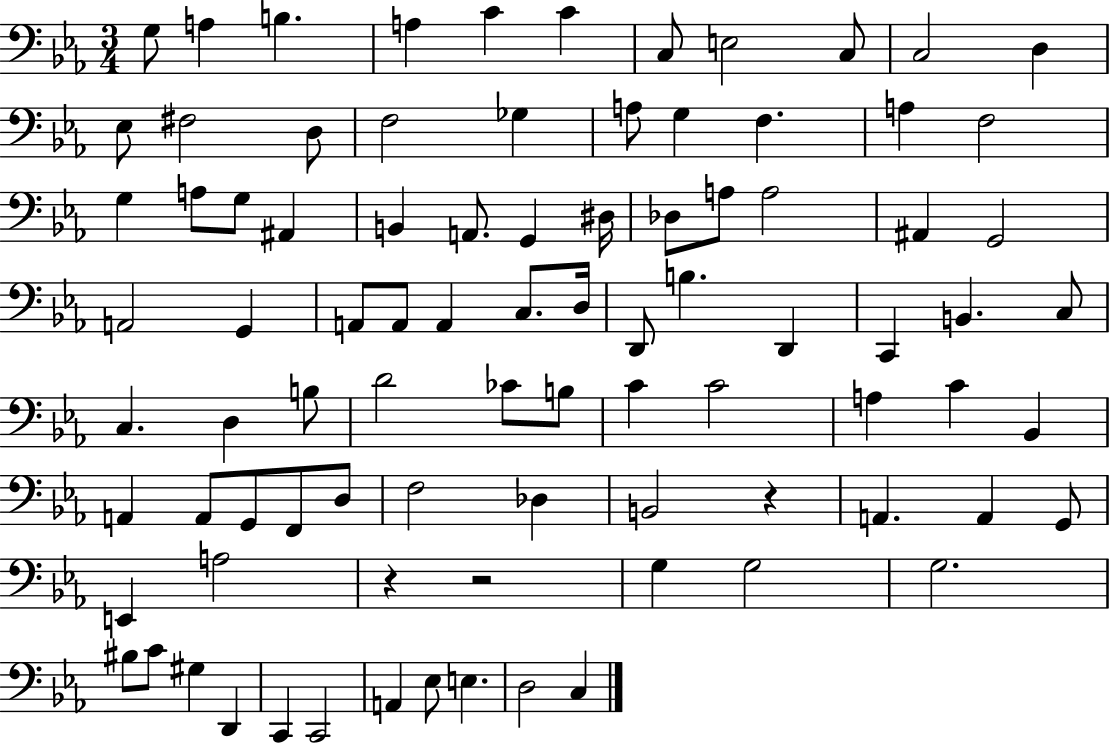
X:1
T:
M:3/4
L:1/8
K:Eb clef=bass
G, =A,2 =B,3 | =A,2 C2 C2 | C, =E,4 C, | C,4 D,2 |
E, ^F,4 D, | F,4 _G,2 | =A, G,2 F,3 | =A,2 F,4 |
G,2 =A, G, ^A,,2 | =B,,2 =A,,3/2 G,,2 ^D,/2 | _D, =A, =A,4 | ^A,,2 G,,4 |
=A,,4 G,,2 | =A,, =A,, =A,,2 C,3/2 D,/2 | D,, =B,3 D,,2 | C,,2 =B,,3 C, |
C,3 D,2 =B, | D4 _C =B, | C2 C4 | =A,2 C2 B,,2 |
=A,,2 =A,, G,, F,, D, | F,4 _D,2 | =B,,4 z2 | =A,,3 =A,,2 G,, |
=E,,2 =A,4 | z2 z4 | G,2 G,4 | G,6 |
^B, C ^G,2 D,,2 | C,,2 C,,4 | =A,,2 E, =E,3 | D,4 C,2 |]